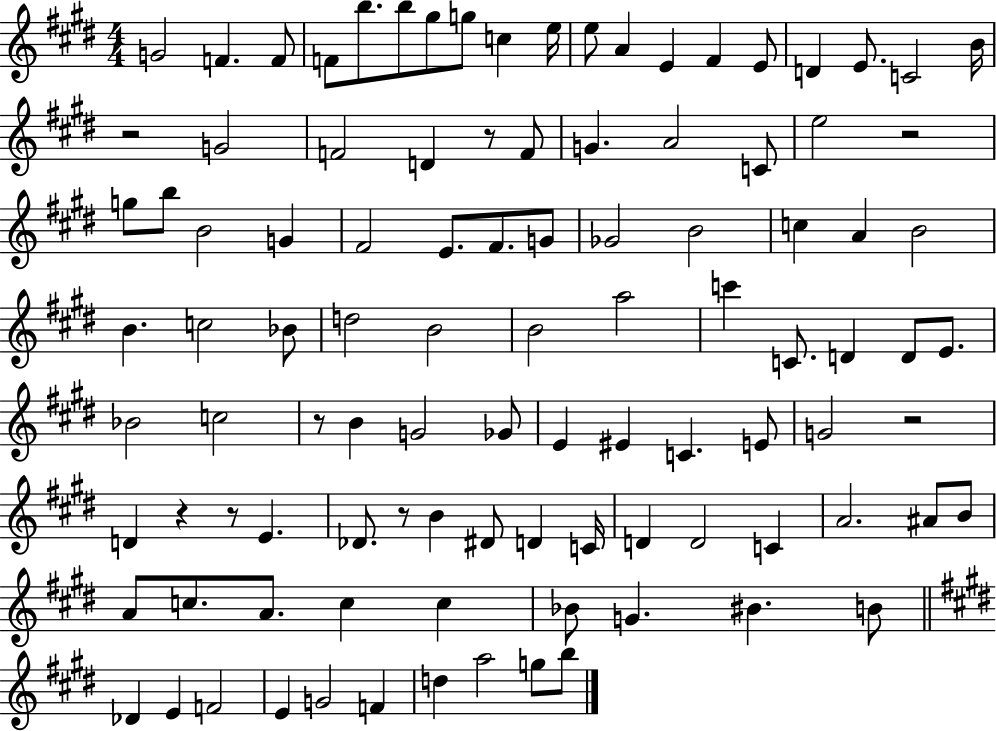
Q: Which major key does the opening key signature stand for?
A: E major